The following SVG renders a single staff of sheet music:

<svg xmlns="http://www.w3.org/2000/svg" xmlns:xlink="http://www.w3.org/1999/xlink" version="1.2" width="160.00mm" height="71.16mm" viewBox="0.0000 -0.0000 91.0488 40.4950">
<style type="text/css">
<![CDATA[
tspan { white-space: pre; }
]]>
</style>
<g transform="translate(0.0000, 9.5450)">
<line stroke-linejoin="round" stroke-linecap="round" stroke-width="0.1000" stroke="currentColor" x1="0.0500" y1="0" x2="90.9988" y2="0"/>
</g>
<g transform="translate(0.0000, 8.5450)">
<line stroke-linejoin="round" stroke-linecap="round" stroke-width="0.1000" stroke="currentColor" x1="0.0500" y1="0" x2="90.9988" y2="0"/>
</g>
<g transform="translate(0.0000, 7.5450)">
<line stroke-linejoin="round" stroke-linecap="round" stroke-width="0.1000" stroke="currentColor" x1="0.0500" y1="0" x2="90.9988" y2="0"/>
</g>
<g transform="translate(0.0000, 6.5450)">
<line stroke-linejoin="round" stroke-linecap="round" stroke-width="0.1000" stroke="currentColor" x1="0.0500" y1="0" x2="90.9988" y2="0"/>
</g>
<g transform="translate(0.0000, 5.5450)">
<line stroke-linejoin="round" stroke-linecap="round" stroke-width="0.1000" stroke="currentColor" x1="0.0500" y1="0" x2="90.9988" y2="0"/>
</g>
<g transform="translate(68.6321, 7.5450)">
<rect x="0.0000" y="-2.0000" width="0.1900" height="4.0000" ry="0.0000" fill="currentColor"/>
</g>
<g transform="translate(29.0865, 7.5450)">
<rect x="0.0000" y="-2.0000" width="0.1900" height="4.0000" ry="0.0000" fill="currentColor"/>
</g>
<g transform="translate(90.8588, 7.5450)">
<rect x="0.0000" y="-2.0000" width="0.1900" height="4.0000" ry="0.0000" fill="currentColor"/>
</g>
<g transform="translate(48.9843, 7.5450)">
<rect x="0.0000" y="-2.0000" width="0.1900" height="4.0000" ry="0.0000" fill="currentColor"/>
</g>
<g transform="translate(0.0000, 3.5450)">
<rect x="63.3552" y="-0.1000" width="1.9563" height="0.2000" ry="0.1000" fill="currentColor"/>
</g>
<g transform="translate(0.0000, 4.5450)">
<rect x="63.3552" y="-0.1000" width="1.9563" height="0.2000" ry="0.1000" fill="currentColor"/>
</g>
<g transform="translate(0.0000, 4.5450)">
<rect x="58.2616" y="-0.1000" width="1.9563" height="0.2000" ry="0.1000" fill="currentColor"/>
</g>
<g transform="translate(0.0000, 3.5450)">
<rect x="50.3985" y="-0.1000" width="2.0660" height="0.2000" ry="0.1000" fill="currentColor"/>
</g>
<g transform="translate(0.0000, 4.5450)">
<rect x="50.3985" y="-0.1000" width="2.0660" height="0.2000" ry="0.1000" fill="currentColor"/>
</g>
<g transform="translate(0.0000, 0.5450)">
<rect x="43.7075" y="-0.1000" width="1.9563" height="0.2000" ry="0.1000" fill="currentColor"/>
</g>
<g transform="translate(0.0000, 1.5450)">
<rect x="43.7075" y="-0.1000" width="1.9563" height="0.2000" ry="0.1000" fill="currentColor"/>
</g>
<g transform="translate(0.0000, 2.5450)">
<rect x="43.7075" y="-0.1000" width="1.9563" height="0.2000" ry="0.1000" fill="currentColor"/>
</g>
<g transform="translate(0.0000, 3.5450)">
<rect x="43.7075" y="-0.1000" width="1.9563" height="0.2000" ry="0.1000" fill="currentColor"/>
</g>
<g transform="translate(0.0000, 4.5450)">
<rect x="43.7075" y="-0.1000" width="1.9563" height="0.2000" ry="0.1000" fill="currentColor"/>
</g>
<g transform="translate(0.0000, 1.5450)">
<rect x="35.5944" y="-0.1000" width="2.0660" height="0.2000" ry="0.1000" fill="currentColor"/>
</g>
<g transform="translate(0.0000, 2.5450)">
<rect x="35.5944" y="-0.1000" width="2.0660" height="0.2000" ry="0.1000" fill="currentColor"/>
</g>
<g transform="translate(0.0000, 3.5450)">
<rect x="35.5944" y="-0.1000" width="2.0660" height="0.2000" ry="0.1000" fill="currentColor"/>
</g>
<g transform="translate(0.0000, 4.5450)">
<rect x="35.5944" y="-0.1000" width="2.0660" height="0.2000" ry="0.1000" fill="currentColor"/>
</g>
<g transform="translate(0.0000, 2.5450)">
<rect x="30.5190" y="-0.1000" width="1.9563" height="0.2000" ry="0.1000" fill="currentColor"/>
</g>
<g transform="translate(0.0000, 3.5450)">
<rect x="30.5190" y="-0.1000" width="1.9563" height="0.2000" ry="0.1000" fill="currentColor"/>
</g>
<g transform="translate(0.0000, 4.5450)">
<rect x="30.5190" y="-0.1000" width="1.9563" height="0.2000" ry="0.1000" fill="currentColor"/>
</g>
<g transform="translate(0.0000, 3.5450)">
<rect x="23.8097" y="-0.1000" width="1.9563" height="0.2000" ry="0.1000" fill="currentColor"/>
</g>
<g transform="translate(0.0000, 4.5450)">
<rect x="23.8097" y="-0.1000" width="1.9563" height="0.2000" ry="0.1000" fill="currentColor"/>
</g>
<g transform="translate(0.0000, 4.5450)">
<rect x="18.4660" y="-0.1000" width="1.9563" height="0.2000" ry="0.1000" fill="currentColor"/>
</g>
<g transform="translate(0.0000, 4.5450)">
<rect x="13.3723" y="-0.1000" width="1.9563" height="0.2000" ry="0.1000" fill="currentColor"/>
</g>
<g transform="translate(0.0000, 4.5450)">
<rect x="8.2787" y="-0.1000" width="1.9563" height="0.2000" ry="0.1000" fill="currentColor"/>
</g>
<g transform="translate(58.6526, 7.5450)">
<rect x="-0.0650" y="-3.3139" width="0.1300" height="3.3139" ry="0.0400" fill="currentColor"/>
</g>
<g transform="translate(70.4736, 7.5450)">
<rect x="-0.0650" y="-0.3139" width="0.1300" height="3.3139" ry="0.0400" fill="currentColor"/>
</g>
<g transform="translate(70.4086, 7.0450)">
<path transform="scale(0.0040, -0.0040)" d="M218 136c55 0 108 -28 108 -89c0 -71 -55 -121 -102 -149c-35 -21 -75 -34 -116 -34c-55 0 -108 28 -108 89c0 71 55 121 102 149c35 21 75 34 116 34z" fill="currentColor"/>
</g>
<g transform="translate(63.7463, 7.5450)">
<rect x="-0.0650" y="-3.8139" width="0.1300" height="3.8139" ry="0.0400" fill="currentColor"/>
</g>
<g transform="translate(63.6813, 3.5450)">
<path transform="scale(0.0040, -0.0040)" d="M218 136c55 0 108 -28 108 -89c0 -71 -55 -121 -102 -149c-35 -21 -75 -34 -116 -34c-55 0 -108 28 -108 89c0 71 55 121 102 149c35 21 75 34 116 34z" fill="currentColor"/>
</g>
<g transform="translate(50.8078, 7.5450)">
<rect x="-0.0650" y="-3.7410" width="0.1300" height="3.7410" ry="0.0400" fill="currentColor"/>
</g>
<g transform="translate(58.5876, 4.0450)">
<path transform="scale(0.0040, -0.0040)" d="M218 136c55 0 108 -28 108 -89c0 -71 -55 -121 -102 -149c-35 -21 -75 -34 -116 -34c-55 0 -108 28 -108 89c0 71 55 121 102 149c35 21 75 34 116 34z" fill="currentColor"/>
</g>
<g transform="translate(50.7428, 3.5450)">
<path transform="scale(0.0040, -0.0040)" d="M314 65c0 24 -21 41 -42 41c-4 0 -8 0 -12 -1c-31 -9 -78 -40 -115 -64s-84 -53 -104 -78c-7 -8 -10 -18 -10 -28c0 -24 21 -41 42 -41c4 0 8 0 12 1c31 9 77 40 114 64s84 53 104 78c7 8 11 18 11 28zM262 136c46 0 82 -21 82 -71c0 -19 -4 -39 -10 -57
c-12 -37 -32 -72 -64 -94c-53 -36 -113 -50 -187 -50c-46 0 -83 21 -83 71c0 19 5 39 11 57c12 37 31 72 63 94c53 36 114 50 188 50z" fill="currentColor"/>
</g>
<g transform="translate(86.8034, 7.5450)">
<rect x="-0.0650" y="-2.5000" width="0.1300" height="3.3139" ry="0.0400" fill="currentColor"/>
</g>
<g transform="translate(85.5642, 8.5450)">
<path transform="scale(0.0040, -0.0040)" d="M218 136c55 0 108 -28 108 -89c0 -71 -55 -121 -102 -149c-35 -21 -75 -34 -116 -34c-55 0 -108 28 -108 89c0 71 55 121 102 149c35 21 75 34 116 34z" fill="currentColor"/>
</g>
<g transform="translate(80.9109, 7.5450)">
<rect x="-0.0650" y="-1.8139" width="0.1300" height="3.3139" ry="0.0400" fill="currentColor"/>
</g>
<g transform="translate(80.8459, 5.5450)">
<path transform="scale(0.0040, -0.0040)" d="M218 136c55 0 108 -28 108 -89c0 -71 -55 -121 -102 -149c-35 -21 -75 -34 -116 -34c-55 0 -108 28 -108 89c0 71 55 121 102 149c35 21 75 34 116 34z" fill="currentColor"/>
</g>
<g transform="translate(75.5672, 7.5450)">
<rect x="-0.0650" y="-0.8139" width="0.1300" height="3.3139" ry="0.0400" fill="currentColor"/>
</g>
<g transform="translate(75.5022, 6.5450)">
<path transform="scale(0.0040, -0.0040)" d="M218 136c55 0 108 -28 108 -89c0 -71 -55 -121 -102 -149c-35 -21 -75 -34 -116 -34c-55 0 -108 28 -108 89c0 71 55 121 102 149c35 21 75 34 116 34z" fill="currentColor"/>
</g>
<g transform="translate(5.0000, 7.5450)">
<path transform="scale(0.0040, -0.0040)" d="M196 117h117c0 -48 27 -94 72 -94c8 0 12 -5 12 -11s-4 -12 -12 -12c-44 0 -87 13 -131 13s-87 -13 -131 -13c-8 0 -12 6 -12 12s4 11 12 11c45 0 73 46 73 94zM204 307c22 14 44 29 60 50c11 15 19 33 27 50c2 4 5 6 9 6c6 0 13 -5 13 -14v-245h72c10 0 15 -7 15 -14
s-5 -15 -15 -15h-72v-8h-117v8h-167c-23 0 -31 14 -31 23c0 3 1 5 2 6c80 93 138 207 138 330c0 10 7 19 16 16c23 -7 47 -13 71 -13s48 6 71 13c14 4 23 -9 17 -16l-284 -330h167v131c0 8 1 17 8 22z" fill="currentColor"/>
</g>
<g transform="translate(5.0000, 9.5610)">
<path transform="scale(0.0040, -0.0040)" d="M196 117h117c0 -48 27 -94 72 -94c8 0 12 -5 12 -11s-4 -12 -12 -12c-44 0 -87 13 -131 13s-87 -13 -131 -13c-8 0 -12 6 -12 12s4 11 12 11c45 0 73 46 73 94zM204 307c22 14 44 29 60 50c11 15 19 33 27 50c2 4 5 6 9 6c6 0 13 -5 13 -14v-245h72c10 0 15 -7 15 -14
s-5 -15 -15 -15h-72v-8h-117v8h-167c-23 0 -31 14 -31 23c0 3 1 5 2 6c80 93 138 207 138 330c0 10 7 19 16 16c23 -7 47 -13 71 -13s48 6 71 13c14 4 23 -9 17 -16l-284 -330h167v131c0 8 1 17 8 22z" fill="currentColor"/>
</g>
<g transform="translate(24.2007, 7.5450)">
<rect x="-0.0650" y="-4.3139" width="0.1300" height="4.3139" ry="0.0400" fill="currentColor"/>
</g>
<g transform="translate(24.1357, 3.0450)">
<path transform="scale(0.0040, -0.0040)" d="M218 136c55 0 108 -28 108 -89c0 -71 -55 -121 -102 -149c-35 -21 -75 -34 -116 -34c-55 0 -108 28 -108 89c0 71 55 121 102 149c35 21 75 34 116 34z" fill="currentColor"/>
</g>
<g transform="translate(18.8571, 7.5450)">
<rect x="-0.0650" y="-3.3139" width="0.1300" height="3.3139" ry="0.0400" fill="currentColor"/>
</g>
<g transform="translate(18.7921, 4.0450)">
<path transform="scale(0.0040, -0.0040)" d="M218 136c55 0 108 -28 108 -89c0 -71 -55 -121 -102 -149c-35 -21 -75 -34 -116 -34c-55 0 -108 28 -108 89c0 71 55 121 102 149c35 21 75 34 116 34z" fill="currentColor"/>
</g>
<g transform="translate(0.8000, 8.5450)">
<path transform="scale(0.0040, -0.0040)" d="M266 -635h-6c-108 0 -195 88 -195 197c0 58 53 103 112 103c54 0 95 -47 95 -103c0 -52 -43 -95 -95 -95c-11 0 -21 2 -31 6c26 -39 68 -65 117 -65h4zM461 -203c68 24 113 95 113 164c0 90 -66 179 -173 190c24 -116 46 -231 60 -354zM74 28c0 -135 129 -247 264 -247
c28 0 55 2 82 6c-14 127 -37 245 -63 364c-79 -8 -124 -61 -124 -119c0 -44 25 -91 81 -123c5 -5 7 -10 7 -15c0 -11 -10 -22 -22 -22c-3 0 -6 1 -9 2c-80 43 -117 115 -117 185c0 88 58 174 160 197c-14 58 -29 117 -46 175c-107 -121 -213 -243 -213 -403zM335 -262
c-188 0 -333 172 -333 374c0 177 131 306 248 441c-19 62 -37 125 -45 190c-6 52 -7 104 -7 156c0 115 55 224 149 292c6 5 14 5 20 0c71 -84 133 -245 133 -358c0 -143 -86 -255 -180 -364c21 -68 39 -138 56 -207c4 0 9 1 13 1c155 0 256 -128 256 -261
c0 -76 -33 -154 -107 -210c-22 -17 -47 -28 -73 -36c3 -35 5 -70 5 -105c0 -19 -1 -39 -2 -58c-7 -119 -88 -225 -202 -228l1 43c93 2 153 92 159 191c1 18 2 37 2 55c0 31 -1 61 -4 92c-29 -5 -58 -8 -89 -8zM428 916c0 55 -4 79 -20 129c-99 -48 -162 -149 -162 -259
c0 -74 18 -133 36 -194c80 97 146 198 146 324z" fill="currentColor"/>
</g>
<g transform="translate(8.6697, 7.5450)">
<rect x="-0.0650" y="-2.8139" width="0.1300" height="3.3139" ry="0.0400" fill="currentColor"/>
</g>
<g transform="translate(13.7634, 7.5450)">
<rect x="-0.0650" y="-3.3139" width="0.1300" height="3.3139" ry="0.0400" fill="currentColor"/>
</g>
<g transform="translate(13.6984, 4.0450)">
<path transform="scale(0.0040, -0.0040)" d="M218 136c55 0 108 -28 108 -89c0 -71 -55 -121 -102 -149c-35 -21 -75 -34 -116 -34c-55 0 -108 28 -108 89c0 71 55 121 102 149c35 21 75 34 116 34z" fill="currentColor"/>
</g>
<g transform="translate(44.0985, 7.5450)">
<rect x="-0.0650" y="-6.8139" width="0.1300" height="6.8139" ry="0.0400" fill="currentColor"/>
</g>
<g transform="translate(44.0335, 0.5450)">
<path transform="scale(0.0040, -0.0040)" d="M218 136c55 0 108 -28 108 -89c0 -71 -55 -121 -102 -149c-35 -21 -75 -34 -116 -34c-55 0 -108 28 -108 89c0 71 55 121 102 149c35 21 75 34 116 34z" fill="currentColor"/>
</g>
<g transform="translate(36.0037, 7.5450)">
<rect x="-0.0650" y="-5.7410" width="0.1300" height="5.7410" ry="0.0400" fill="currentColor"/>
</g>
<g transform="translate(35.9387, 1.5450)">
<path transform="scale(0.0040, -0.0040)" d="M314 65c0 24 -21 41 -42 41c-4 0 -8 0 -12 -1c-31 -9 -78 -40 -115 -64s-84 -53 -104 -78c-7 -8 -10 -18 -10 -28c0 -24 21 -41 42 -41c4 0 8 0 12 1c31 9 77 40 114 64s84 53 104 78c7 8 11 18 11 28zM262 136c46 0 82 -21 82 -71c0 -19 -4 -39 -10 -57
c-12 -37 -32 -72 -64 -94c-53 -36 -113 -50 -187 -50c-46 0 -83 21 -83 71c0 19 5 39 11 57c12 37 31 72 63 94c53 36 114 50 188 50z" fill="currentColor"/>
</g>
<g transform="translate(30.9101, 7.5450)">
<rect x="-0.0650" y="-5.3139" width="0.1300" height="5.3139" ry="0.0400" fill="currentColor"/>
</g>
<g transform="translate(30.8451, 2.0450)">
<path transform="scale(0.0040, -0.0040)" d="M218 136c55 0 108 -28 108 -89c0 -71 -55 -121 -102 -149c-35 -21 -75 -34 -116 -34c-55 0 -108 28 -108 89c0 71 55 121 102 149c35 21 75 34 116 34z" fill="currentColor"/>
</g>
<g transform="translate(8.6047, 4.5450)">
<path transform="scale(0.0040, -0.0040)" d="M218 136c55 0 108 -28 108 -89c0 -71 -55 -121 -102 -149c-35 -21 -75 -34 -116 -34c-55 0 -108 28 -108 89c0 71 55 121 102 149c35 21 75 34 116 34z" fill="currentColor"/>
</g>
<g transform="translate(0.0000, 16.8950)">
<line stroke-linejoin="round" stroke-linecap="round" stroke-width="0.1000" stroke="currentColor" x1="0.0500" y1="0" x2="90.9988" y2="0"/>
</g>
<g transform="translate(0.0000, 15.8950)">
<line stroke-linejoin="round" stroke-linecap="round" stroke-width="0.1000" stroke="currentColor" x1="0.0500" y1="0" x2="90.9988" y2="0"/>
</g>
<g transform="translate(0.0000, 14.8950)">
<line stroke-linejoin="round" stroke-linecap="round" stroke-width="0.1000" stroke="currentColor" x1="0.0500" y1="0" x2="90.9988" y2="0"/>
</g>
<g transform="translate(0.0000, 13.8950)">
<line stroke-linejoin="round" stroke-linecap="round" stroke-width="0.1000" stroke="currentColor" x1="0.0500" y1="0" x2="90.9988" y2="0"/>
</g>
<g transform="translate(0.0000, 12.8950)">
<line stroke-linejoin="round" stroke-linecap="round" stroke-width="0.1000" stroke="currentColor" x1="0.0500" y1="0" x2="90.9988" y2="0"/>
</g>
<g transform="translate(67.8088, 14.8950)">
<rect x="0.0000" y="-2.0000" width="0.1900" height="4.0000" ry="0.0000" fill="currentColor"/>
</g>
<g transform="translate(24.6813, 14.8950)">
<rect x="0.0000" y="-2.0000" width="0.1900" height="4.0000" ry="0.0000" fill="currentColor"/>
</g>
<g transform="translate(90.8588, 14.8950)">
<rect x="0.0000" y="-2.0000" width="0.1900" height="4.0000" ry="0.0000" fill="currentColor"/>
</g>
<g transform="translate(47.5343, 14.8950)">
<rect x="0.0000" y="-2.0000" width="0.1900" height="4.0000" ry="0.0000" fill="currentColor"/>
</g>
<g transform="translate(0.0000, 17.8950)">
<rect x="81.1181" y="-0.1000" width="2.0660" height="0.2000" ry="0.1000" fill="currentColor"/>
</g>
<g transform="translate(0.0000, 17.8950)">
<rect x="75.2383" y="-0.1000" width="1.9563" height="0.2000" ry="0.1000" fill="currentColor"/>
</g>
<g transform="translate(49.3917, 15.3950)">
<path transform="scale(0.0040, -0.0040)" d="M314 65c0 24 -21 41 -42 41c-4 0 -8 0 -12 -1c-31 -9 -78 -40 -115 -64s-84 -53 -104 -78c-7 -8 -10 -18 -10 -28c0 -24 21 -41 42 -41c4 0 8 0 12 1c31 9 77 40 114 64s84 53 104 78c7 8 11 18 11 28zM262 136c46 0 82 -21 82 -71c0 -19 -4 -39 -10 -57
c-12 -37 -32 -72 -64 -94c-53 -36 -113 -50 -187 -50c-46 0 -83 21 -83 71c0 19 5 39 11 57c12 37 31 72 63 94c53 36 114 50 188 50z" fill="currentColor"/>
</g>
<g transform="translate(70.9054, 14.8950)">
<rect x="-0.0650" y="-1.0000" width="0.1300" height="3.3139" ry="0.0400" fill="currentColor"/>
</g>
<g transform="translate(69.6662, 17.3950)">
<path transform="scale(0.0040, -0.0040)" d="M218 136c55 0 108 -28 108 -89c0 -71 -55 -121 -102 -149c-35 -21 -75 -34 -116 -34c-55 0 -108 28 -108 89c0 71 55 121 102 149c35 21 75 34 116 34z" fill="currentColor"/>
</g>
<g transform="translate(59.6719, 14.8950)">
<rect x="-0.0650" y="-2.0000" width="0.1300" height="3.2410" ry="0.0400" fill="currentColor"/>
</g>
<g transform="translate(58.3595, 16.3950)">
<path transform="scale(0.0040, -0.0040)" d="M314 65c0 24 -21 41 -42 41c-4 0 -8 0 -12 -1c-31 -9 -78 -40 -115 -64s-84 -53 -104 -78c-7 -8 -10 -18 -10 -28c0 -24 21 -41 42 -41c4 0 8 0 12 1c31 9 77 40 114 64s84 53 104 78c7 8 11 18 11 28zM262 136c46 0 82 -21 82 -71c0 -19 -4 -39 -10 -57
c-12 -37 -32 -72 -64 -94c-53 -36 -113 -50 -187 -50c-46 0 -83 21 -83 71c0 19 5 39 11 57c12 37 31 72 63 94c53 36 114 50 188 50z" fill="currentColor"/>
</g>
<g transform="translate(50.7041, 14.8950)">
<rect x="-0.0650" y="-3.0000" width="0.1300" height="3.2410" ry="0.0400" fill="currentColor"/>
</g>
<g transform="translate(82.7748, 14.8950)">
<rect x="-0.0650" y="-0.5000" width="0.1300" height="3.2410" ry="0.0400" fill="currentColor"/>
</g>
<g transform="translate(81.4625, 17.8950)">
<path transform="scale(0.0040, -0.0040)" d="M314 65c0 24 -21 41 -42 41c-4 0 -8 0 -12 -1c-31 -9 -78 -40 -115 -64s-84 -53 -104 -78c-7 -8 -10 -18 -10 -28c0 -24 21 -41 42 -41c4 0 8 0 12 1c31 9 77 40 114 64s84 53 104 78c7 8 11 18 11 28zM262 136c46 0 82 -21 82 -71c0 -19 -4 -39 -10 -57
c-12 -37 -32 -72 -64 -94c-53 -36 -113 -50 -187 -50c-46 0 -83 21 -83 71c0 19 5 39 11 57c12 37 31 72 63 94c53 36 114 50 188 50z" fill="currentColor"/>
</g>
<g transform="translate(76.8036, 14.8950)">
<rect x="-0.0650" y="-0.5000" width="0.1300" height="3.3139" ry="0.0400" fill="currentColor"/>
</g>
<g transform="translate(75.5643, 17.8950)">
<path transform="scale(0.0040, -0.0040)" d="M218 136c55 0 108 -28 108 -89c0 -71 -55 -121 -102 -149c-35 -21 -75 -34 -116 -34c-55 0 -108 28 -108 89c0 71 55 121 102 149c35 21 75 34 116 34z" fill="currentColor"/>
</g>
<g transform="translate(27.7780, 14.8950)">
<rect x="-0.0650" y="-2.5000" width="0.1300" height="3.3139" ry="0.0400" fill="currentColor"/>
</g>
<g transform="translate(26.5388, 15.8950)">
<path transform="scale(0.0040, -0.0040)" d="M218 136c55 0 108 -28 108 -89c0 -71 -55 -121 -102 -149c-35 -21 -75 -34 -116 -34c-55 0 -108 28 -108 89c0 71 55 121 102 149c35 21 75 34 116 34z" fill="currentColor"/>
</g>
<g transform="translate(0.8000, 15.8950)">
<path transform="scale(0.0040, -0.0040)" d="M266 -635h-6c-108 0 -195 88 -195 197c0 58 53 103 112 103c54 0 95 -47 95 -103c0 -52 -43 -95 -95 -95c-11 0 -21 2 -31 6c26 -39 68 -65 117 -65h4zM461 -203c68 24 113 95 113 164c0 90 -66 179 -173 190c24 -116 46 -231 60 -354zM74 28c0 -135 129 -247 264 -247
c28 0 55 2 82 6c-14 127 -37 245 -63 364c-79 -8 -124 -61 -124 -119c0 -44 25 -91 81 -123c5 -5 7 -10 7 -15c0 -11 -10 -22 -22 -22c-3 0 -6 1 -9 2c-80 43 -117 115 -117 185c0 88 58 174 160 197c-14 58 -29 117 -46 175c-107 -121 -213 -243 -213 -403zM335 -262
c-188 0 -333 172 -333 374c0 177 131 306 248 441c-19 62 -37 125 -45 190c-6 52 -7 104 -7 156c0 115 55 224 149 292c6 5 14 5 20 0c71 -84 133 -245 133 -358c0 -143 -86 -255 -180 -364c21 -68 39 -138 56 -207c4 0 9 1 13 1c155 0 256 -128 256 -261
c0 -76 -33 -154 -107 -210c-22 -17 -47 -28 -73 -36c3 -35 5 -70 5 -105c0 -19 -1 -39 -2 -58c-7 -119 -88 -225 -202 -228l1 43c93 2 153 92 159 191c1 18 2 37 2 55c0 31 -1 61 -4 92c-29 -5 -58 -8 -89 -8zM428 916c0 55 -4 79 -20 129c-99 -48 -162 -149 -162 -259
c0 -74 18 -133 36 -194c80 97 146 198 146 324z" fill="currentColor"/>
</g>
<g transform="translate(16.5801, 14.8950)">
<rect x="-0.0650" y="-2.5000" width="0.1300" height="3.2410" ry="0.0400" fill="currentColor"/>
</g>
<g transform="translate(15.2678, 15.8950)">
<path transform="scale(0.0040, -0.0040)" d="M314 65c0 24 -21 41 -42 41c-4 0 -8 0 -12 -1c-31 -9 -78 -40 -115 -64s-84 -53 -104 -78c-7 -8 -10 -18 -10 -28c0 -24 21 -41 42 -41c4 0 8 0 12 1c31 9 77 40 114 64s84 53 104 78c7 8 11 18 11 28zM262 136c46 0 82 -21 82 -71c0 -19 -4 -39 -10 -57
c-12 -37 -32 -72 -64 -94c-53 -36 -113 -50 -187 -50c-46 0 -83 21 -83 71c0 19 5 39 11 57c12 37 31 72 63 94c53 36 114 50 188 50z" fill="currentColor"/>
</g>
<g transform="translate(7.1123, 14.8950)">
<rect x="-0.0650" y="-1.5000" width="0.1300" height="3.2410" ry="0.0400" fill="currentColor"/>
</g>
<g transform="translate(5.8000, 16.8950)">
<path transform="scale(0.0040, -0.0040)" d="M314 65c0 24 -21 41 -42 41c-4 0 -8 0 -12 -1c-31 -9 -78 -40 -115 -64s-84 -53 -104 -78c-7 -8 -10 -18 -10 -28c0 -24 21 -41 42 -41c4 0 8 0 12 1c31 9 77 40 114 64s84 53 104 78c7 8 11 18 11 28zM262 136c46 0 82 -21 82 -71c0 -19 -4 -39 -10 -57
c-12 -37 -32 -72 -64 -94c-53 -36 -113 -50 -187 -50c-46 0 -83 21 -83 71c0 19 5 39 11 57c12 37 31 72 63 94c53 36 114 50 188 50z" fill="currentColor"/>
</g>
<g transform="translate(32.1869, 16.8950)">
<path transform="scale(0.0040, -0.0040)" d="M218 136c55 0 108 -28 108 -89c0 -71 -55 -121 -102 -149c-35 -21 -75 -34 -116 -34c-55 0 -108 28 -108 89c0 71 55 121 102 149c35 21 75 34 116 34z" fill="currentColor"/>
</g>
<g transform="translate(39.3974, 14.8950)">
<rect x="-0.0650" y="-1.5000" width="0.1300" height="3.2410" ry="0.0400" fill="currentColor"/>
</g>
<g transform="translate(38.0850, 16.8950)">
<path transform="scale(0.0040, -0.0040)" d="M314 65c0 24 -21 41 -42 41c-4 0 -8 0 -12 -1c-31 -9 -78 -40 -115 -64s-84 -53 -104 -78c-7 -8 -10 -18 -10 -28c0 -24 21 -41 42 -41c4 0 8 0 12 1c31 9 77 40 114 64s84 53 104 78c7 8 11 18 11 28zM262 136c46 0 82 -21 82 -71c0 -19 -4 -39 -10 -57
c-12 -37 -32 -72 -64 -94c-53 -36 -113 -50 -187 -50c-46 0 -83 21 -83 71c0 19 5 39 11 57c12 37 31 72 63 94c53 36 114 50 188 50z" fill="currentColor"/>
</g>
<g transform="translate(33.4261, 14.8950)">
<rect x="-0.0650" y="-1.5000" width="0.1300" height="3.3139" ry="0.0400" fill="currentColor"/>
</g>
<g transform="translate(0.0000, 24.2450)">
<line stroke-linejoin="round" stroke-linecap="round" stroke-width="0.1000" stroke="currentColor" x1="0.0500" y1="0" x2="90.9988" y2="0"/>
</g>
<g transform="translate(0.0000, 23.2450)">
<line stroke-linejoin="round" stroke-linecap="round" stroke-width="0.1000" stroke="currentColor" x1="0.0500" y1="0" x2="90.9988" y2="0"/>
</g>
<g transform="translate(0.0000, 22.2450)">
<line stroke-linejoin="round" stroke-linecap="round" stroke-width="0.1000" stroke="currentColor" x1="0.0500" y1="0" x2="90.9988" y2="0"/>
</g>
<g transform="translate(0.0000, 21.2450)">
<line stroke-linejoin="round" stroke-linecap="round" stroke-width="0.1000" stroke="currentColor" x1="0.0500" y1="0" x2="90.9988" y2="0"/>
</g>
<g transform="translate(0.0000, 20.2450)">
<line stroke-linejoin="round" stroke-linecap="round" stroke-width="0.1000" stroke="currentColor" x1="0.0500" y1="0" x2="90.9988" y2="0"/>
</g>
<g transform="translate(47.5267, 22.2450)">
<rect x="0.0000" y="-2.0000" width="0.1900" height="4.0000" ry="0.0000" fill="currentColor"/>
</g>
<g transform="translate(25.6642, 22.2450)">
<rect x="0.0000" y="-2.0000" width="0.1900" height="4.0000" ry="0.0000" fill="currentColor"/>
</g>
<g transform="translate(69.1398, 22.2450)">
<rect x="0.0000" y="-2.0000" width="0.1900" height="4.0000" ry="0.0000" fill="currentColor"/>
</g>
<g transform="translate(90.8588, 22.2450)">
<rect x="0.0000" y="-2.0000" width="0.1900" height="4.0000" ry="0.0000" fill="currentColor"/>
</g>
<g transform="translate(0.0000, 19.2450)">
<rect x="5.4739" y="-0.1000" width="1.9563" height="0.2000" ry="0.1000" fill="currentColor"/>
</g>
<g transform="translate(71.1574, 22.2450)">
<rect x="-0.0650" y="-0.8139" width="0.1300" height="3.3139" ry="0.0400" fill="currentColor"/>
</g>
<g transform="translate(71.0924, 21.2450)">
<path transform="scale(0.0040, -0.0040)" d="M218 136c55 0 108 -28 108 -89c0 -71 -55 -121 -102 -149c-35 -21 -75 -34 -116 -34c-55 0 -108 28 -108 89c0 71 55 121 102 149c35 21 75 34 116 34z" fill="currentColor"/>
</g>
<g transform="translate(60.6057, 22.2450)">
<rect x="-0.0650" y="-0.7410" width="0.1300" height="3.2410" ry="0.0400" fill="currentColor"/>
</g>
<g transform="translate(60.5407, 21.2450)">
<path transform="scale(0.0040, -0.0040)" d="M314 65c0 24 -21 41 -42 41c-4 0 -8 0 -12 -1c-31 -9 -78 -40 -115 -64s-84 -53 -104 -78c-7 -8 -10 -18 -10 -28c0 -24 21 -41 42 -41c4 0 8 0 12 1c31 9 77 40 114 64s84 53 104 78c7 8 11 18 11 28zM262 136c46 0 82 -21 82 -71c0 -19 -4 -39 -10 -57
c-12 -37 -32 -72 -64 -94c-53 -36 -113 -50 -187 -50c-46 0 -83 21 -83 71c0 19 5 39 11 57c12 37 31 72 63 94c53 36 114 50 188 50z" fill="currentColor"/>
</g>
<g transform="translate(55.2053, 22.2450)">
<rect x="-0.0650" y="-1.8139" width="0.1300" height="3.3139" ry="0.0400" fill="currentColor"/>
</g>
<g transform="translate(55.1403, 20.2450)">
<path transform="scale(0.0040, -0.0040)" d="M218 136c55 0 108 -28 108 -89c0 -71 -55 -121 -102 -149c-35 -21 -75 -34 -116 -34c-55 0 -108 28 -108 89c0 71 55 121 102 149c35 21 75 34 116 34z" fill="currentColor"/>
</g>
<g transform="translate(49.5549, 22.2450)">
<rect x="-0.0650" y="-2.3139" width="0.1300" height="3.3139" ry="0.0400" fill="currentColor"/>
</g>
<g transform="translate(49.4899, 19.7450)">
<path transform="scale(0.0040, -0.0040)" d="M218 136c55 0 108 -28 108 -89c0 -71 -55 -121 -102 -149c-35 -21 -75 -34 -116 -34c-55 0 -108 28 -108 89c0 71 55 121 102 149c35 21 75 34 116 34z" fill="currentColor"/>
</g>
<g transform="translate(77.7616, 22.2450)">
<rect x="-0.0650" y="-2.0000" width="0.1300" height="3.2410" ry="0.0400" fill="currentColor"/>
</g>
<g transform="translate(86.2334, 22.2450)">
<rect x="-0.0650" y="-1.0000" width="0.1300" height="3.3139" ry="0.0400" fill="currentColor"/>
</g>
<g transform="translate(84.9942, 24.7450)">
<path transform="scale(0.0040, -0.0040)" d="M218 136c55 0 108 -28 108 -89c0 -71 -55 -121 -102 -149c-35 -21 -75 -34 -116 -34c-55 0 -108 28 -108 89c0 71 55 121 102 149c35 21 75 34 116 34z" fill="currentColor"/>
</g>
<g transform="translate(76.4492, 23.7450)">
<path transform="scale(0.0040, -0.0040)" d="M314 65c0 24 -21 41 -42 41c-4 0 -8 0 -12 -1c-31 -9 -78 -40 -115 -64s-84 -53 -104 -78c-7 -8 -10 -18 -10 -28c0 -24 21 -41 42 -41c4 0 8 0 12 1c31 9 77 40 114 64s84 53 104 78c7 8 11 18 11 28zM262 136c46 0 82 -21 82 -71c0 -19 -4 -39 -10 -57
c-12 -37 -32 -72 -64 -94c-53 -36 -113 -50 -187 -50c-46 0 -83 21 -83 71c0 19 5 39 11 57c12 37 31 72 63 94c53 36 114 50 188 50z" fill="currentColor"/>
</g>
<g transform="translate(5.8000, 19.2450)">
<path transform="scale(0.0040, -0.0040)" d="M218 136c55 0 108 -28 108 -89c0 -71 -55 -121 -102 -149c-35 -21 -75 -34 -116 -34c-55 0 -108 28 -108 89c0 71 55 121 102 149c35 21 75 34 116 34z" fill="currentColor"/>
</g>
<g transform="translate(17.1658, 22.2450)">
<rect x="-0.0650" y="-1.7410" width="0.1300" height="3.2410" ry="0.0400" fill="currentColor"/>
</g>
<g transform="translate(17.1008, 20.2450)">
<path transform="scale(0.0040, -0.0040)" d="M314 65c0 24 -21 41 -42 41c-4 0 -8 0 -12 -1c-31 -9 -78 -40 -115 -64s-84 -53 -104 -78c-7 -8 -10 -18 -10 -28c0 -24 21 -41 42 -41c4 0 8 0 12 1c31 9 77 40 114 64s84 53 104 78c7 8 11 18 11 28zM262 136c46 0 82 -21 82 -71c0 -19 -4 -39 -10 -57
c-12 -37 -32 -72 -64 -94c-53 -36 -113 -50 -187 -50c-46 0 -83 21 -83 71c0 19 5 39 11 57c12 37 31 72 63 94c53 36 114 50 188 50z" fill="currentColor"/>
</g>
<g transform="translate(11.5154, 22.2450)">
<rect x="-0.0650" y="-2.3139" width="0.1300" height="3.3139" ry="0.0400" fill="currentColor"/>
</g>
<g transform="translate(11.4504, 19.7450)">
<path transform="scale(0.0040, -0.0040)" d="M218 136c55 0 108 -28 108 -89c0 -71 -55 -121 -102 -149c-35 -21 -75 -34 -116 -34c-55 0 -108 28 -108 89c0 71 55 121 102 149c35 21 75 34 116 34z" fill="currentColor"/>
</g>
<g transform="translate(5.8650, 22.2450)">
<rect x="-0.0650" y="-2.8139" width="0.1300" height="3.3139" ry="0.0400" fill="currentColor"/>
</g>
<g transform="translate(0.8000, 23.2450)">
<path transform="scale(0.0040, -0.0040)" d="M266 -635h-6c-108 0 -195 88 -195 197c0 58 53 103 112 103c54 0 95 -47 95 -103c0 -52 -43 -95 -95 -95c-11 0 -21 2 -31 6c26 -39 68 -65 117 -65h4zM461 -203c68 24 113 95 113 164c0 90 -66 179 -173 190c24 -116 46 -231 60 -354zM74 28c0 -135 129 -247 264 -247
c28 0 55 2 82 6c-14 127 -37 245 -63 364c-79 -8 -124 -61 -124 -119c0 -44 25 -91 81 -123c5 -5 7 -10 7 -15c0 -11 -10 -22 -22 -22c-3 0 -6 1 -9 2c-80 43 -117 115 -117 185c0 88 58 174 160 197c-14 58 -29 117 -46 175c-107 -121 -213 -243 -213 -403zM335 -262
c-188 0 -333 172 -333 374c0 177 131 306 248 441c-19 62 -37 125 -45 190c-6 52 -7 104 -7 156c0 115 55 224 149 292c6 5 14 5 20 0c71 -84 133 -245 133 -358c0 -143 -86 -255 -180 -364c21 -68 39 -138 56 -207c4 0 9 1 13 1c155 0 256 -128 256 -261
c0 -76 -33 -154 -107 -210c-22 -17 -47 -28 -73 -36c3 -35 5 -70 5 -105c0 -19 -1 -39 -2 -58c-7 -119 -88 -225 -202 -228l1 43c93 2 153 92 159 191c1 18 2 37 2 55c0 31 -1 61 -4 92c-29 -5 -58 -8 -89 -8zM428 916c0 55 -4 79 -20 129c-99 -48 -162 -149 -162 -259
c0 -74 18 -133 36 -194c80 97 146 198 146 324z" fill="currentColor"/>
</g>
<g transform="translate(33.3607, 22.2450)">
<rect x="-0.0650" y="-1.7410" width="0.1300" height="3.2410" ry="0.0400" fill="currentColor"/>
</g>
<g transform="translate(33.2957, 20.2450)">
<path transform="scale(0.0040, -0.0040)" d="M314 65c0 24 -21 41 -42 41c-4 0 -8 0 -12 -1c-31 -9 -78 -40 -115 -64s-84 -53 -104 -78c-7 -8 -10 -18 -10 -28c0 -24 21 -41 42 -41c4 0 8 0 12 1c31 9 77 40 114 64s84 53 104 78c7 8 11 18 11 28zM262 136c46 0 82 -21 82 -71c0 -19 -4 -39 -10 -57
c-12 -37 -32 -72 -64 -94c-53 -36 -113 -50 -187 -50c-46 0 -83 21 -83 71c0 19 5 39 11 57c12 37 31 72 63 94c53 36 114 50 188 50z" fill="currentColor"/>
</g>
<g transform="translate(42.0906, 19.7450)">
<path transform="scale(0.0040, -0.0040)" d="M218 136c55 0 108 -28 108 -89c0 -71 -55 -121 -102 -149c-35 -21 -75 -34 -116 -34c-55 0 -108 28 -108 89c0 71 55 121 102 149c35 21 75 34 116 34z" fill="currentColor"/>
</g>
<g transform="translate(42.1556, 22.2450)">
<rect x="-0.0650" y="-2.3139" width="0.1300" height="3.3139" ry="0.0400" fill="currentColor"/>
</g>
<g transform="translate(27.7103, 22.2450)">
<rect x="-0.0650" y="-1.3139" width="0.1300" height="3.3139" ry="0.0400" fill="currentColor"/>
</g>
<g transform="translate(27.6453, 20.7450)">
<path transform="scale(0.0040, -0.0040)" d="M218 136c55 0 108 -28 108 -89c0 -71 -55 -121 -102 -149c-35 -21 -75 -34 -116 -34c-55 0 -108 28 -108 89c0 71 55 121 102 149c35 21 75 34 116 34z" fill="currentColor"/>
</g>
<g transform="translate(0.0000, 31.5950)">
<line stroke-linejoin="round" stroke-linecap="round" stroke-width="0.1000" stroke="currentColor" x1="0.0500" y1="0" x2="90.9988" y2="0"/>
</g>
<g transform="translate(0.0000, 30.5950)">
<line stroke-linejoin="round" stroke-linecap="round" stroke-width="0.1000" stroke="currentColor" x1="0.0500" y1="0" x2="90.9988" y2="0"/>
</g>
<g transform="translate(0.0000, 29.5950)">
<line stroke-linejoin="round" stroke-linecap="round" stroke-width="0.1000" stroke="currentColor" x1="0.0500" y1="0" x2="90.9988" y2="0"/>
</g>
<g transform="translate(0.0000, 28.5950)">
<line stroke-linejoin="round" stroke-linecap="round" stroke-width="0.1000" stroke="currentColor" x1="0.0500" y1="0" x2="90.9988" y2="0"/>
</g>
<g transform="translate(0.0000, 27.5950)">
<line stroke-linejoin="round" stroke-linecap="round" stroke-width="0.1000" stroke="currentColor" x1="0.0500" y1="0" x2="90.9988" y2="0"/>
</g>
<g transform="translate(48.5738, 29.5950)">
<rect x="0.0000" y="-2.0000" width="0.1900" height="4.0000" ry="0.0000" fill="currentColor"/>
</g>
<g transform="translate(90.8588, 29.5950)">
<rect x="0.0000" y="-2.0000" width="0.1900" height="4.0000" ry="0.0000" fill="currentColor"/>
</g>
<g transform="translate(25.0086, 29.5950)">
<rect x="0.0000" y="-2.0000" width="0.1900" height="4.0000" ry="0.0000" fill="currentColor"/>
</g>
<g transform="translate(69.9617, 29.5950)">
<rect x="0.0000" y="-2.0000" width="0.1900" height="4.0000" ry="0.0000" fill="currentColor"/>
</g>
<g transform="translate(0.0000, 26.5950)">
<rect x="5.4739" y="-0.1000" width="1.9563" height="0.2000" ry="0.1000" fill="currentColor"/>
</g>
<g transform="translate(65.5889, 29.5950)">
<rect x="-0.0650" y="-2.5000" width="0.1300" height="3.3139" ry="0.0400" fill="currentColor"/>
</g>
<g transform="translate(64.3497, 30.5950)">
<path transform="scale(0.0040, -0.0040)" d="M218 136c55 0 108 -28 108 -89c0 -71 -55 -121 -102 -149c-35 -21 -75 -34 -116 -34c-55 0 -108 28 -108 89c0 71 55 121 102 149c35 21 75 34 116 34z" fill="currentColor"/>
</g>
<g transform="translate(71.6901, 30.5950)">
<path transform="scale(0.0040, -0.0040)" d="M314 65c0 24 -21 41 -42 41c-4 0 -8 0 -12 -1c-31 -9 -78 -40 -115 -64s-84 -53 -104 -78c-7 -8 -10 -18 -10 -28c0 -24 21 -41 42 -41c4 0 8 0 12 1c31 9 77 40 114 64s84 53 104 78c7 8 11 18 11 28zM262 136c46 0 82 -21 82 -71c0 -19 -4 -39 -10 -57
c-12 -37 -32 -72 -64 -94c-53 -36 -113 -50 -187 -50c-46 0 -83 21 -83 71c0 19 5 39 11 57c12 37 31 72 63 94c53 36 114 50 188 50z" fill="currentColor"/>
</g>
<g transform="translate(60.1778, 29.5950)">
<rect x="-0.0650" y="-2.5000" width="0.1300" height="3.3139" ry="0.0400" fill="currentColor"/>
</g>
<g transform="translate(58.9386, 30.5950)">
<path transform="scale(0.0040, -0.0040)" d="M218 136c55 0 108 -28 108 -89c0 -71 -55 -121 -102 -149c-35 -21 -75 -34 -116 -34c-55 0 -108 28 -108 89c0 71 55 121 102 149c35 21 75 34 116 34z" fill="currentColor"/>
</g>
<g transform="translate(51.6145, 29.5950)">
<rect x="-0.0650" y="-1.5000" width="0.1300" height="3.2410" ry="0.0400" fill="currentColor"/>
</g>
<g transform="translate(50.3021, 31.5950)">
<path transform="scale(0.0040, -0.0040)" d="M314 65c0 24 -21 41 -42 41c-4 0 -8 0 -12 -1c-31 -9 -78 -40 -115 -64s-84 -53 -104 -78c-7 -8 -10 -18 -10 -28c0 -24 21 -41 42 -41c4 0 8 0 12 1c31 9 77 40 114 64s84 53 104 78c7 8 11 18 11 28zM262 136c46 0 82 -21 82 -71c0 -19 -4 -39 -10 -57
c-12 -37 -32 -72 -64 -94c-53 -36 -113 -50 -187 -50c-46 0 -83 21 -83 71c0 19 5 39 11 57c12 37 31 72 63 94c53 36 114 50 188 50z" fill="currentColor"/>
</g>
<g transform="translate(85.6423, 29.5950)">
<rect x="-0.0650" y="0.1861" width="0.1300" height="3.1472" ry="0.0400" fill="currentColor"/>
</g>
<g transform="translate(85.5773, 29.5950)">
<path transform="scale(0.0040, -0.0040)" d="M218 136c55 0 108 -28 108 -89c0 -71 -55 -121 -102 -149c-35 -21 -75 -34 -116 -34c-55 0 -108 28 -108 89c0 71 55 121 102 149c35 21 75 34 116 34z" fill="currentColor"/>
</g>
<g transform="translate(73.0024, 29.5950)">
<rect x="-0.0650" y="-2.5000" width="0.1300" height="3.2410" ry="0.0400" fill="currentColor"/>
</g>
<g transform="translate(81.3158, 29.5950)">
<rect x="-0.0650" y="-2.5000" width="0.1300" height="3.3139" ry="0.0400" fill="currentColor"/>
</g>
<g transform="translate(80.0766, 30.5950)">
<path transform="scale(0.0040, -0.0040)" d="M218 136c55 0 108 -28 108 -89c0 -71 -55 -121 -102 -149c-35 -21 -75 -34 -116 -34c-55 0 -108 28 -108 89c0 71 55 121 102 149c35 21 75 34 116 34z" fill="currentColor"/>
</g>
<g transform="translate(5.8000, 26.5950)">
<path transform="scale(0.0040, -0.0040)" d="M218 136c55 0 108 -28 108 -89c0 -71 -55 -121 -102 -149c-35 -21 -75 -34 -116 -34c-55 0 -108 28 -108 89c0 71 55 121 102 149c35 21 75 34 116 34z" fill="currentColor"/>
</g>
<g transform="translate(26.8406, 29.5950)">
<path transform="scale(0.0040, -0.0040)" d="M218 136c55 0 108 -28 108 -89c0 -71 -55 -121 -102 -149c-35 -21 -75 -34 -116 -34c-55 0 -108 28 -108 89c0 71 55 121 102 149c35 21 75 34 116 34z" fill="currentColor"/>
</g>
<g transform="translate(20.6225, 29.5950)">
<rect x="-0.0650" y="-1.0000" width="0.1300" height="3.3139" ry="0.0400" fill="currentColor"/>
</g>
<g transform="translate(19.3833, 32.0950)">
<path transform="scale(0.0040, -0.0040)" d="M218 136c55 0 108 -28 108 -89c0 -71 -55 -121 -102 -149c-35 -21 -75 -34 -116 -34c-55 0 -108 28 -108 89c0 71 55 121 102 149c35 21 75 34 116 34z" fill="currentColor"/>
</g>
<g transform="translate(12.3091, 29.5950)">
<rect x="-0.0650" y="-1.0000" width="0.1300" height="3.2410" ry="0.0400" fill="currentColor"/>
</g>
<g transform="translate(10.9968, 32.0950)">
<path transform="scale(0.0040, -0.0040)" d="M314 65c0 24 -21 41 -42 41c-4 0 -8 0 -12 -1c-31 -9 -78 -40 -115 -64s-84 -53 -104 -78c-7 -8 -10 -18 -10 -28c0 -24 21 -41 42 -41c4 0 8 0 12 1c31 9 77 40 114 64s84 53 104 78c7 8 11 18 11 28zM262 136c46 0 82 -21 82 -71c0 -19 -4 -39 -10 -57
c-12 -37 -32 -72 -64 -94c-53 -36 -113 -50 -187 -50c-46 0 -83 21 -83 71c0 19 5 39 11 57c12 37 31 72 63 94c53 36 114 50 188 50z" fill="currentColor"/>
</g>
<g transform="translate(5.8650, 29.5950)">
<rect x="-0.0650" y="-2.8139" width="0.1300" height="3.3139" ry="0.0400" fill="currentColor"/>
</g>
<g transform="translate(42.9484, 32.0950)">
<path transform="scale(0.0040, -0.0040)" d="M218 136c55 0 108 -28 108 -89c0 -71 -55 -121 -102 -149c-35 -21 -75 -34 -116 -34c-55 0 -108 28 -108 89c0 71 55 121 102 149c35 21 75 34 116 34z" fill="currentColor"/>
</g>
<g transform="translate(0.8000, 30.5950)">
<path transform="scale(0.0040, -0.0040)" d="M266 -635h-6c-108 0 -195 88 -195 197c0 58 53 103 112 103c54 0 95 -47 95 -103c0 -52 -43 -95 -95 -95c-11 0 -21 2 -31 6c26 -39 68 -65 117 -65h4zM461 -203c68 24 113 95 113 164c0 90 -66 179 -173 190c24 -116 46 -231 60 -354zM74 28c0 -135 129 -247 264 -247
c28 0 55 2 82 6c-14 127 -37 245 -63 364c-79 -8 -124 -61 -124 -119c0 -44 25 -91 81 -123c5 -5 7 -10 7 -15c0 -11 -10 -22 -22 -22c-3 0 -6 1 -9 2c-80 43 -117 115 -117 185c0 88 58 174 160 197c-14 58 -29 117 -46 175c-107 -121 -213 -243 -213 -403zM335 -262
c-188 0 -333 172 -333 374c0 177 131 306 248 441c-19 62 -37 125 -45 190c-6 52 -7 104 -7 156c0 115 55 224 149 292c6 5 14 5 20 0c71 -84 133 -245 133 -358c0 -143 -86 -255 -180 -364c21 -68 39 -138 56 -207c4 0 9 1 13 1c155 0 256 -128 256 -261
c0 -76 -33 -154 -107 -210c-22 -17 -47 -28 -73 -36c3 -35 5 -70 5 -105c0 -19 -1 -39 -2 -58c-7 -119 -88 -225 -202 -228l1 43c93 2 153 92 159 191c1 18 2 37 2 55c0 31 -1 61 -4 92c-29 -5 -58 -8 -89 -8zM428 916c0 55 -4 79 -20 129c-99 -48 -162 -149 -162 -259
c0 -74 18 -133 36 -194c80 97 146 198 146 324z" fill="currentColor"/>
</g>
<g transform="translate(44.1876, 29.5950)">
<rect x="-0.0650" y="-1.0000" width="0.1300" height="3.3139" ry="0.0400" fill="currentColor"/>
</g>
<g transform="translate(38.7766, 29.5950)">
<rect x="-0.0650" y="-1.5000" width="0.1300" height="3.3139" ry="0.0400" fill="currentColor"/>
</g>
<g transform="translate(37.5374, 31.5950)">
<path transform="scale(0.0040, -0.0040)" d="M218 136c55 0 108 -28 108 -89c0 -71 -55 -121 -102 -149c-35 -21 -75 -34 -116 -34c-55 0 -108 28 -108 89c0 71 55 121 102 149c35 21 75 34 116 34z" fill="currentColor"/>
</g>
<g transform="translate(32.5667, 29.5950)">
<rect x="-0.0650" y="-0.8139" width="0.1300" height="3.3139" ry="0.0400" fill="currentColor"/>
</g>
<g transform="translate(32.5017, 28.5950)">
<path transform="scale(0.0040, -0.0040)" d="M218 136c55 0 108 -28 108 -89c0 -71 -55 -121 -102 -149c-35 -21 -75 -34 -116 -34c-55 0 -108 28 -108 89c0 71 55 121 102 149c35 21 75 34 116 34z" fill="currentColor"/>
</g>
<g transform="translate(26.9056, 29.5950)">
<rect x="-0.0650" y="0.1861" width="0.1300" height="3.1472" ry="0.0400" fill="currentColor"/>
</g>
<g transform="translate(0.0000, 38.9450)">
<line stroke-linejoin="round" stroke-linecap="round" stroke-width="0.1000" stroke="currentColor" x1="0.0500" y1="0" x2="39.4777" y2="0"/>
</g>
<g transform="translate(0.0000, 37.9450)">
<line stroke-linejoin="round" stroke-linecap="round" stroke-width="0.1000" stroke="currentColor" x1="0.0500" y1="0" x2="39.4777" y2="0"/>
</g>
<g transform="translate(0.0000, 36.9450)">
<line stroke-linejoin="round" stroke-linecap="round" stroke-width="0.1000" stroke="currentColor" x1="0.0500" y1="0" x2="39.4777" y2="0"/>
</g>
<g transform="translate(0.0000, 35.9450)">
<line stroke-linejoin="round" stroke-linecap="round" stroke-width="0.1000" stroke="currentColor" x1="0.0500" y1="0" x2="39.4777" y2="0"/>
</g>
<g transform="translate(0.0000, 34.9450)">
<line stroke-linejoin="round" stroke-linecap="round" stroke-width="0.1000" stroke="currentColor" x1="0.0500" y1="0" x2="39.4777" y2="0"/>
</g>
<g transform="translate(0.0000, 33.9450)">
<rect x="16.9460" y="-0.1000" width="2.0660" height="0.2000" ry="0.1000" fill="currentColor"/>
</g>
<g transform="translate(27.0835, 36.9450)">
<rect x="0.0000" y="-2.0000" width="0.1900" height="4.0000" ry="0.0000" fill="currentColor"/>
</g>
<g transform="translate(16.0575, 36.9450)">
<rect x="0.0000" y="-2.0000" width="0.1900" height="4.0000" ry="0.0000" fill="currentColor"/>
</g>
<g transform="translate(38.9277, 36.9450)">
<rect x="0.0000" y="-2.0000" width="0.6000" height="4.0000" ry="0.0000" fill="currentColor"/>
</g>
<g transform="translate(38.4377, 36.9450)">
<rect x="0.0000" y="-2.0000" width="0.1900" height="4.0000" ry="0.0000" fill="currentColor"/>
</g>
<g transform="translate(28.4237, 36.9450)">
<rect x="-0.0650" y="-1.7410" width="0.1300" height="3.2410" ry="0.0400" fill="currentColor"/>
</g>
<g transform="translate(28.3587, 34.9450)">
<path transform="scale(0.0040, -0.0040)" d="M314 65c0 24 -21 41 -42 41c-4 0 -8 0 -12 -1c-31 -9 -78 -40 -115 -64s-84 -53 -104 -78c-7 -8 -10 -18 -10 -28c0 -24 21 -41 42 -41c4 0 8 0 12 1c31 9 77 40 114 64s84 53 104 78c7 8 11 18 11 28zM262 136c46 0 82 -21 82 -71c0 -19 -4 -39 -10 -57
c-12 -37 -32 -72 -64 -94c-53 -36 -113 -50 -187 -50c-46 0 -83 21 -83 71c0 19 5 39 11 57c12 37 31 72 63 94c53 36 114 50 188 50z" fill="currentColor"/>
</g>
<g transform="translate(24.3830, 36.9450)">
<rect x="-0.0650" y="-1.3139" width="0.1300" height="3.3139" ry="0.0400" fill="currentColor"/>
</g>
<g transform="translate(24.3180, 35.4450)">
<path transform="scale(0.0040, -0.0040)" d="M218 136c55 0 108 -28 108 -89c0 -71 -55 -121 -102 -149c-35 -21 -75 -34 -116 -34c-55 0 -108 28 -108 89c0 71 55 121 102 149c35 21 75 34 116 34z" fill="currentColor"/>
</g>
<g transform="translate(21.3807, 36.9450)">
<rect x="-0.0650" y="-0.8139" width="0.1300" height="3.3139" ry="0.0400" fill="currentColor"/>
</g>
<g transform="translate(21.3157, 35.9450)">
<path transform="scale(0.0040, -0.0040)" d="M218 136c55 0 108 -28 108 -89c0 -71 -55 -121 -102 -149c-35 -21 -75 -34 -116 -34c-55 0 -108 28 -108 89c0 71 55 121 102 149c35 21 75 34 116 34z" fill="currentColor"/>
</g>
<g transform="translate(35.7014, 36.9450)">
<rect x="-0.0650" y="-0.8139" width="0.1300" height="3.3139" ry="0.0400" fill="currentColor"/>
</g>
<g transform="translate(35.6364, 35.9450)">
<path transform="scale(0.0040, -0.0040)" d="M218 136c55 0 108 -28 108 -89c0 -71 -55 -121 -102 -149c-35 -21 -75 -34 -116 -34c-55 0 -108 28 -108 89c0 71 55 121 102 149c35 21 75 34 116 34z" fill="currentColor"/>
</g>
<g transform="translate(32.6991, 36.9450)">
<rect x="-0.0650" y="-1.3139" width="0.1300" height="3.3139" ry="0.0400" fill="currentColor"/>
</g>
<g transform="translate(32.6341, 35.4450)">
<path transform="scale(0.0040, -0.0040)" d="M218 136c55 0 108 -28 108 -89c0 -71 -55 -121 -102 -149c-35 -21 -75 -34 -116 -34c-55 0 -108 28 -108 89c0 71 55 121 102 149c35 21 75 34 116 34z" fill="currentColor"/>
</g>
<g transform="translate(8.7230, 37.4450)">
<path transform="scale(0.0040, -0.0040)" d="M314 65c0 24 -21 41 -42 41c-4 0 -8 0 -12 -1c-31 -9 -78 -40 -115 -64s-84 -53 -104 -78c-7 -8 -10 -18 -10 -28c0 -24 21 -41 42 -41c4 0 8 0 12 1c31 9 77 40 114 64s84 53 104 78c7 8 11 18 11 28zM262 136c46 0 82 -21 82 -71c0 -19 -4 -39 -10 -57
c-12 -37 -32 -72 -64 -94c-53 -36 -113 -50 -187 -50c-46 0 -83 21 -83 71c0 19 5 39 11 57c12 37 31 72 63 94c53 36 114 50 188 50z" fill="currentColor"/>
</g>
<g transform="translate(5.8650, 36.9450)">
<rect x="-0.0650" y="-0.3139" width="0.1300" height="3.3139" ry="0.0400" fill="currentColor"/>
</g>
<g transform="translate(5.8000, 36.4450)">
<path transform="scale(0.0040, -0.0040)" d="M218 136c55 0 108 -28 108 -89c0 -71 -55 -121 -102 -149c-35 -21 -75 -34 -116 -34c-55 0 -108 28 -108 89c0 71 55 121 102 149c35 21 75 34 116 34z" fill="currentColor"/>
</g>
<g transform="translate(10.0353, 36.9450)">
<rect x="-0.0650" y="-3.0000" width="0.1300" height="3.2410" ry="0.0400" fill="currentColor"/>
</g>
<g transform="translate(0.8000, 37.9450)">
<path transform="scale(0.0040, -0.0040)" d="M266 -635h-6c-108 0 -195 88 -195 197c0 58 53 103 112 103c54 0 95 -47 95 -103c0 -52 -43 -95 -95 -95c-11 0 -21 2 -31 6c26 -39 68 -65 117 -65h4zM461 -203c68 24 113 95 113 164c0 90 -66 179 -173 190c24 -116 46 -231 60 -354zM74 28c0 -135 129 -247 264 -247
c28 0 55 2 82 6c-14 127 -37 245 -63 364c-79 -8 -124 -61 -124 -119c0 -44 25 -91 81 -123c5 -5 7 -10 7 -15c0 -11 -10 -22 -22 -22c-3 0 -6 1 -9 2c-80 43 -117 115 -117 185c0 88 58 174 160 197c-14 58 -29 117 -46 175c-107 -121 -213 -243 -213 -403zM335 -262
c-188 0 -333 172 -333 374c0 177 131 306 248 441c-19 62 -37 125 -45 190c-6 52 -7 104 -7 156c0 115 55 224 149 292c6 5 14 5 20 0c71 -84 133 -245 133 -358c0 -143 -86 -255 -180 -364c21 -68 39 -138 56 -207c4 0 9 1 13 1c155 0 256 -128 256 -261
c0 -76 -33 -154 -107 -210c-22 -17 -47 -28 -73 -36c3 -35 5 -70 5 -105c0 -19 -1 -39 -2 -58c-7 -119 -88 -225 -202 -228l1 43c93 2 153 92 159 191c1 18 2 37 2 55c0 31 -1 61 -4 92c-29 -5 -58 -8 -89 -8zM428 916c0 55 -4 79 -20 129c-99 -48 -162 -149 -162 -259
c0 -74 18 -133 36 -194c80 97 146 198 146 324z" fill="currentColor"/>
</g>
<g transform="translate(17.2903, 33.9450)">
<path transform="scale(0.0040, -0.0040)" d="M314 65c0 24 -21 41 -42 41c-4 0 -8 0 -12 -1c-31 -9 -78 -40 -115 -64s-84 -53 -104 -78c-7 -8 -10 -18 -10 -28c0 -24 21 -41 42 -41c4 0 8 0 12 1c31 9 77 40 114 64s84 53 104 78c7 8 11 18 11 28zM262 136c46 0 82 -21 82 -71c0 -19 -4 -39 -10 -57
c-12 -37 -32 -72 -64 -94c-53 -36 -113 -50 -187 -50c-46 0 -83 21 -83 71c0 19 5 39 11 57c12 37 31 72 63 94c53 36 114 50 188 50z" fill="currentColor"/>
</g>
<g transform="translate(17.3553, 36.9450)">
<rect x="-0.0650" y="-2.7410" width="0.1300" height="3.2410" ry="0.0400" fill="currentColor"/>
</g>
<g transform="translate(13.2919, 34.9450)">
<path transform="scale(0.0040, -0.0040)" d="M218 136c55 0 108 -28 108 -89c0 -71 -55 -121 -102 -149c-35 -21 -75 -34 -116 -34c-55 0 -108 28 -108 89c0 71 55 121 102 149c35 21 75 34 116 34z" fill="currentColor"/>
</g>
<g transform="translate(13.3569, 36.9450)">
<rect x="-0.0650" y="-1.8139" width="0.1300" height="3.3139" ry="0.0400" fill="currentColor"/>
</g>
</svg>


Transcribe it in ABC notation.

X:1
T:
M:4/4
L:1/8
K:C
a2 b2 b2 d'2 | f'2 g'4 b'2 | c'4 b2 c'2 | c2 d2 f2 G2 |
E4 G4 | G2 E2 E4 | A4 F4 | D2 C2 C4 |
a2 g2 f4 | e2 f4 g2 | g2 f2 d4 | d2 F4 D2 |
a2 D4 D2 | B2 d2 E2 D2 | E4 G2 G2 | G4 G2 B2 |
c2 A4 f2 | a4 d2 e2 | f4 e2 d2 |]